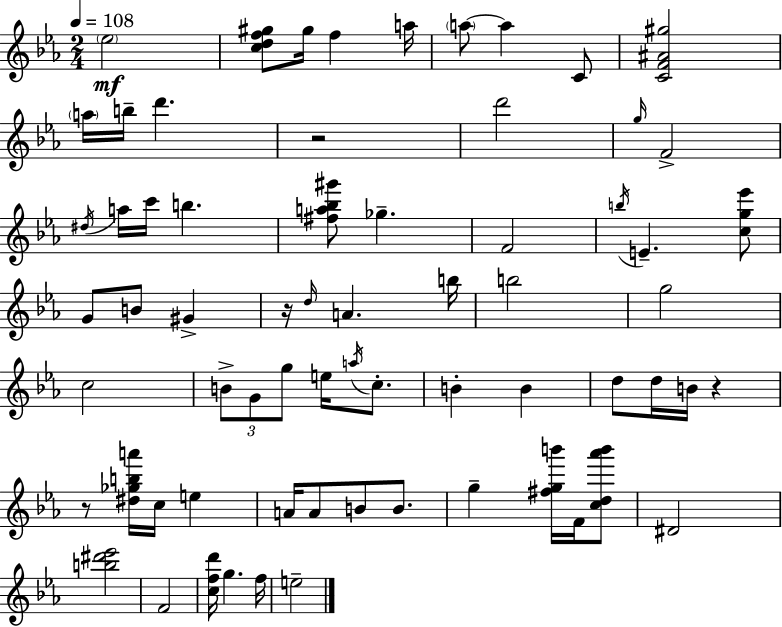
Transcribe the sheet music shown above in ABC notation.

X:1
T:
M:2/4
L:1/8
Q:1/4=108
K:Cm
!mf!e4 | [cdf^g] ^g/2 f2 =a/2 | =a- =a2 C | [CF^A^g]4 |
=a/2 !tenuto!=b/2 d'3 | z4 | d'4 | {g/2} !accent!F4 |
{/^d/2} =a/2 c'/2 =b3 | [^f=ab^g'] !tenuto!_g3 | F4 | {/=b/2} !tenuto!=E3 [cg_e'] |
G =B !accent!^G2 | z/2 {d/2} =A3 =b/2 | =b4 | g4 |
c4 | (3!accent!=B G g =e/2 {/=a/2} .c3/2 | .=B2 =B2 | d d/2 =B/2 z2 |
z [^d_g=b=a']/2 c/2 =e2 | =A/2 =A =B =B3/2 | !tenuto!g2 [^fg=b']/2 =F/2 [cda'=b'] | ^D4 |
[=b^d'e']4 | F4 | [cfd']/2 g3 f/2 | !tenuto!=e4 |]